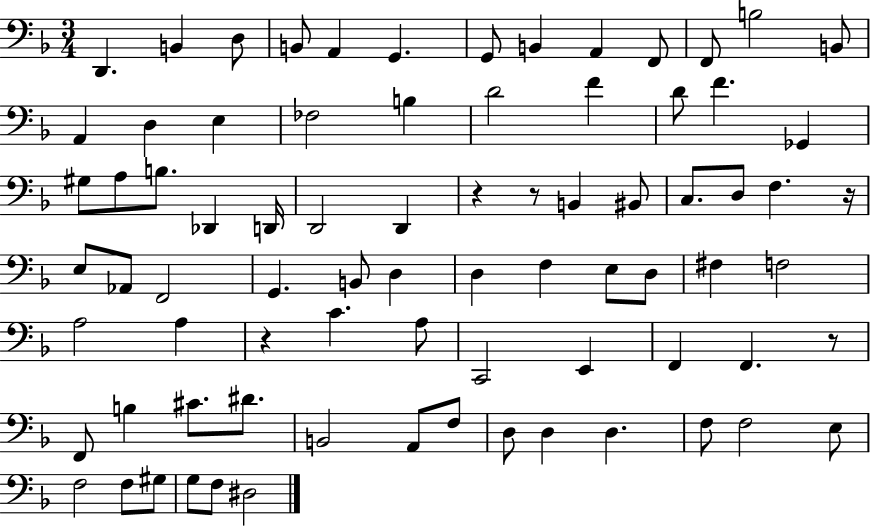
{
  \clef bass
  \numericTimeSignature
  \time 3/4
  \key f \major
  d,4. b,4 d8 | b,8 a,4 g,4. | g,8 b,4 a,4 f,8 | f,8 b2 b,8 | \break a,4 d4 e4 | fes2 b4 | d'2 f'4 | d'8 f'4. ges,4 | \break gis8 a8 b8. des,4 d,16 | d,2 d,4 | r4 r8 b,4 bis,8 | c8. d8 f4. r16 | \break e8 aes,8 f,2 | g,4. b,8 d4 | d4 f4 e8 d8 | fis4 f2 | \break a2 a4 | r4 c'4. a8 | c,2 e,4 | f,4 f,4. r8 | \break f,8 b4 cis'8. dis'8. | b,2 a,8 f8 | d8 d4 d4. | f8 f2 e8 | \break f2 f8 gis8 | g8 f8 dis2 | \bar "|."
}